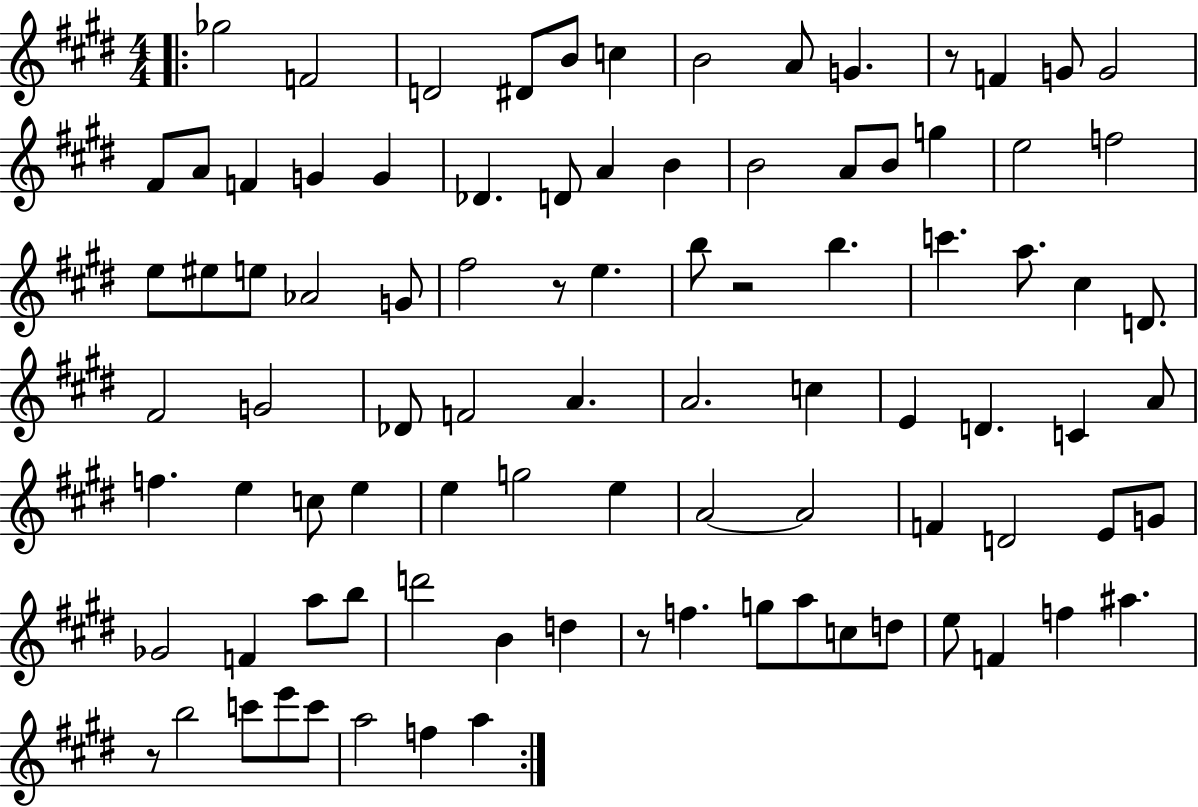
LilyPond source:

{
  \clef treble
  \numericTimeSignature
  \time 4/4
  \key e \major
  \repeat volta 2 { \bar ".|:" ges''2 f'2 | d'2 dis'8 b'8 c''4 | b'2 a'8 g'4. | r8 f'4 g'8 g'2 | \break fis'8 a'8 f'4 g'4 g'4 | des'4. d'8 a'4 b'4 | b'2 a'8 b'8 g''4 | e''2 f''2 | \break e''8 eis''8 e''8 aes'2 g'8 | fis''2 r8 e''4. | b''8 r2 b''4. | c'''4. a''8. cis''4 d'8. | \break fis'2 g'2 | des'8 f'2 a'4. | a'2. c''4 | e'4 d'4. c'4 a'8 | \break f''4. e''4 c''8 e''4 | e''4 g''2 e''4 | a'2~ a'2 | f'4 d'2 e'8 g'8 | \break ges'2 f'4 a''8 b''8 | d'''2 b'4 d''4 | r8 f''4. g''8 a''8 c''8 d''8 | e''8 f'4 f''4 ais''4. | \break r8 b''2 c'''8 e'''8 c'''8 | a''2 f''4 a''4 | }
}